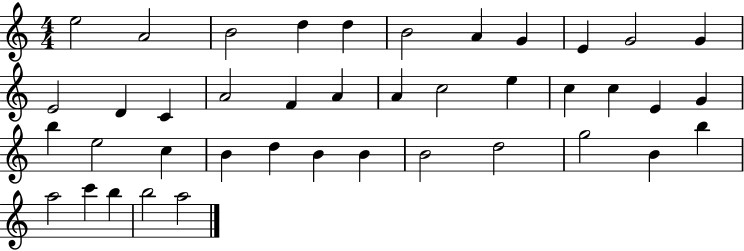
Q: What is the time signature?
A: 4/4